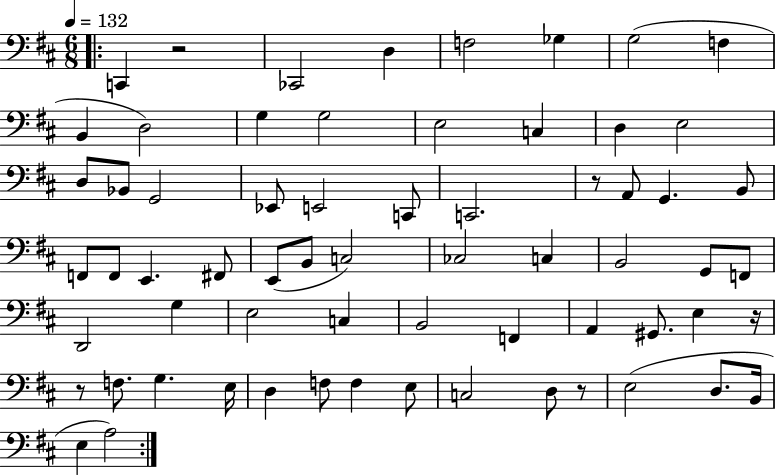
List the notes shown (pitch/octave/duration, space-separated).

C2/q R/h Cb2/h D3/q F3/h Gb3/q G3/h F3/q B2/q D3/h G3/q G3/h E3/h C3/q D3/q E3/h D3/e Bb2/e G2/h Eb2/e E2/h C2/e C2/h. R/e A2/e G2/q. B2/e F2/e F2/e E2/q. F#2/e E2/e B2/e C3/h Cb3/h C3/q B2/h G2/e F2/e D2/h G3/q E3/h C3/q B2/h F2/q A2/q G#2/e. E3/q R/s R/e F3/e. G3/q. E3/s D3/q F3/e F3/q E3/e C3/h D3/e R/e E3/h D3/e. B2/s E3/q A3/h